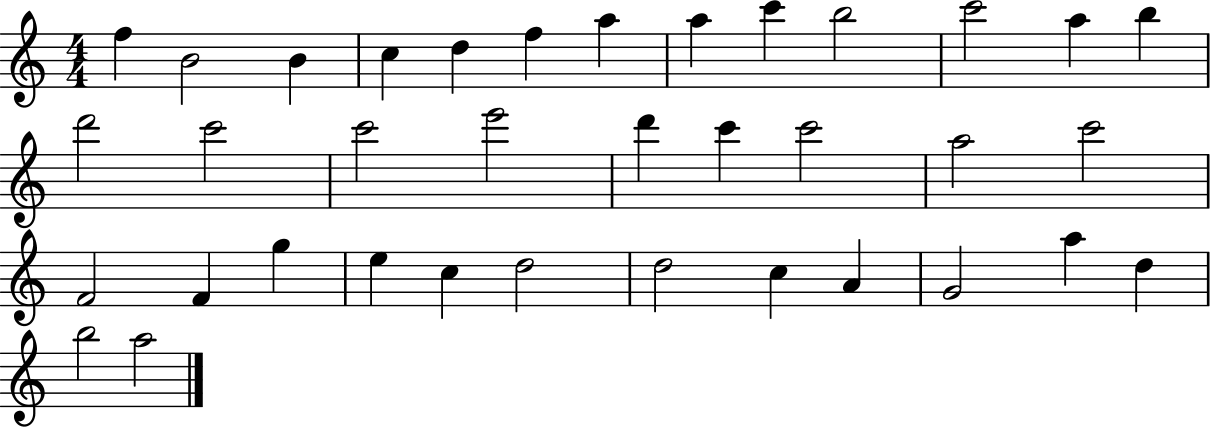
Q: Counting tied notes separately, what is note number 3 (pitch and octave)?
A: B4